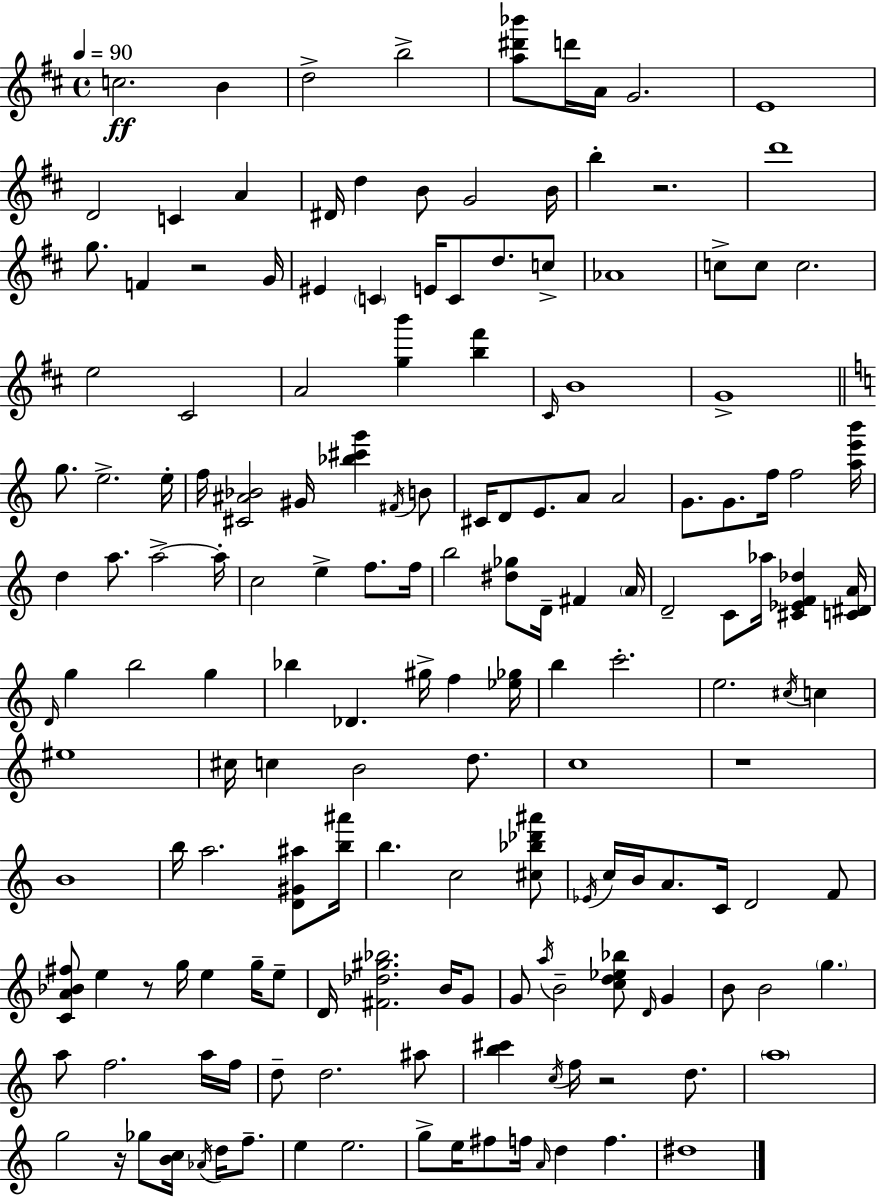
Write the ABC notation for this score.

X:1
T:
M:C
L:1/8
Q:1/4=90
K:D
!ff!=c6 B2 | !accent!d4 !accent!b4 | [a^d'_b'] =d'/2 A/2 G6 | E8 |
D4 =C2 A2 | ^D/2 =d2 B G4 B/2 | .b2 z6 | d'8 |
g3/2 =F2 z4 G/2 | ^E2 =C2 =E/2 =C d3/2 !accent!=c | _A8 | !accent!=c =c =c6 |
e4 C4 | A4 [gb']2 [bf']2 | {C/2} B8 | !accent!G8 ||
K:C
g3/2 !accent!e6 .e/2 | f/2 [^C^A_B]4 ^G/2 [_b^c'=g']2 {/^F/2} =B | ^C/2 D E3/2 A A4 | G3/2 G3/2 f/2 f4 [ae'b']/2 |
d2 a3/2 !accent!a4- .a/2 | c4 !accent!e2 f3/2 f/2 | b4 [^d_g] !tenuto!=D/2 ^F2 A/2 | !tenuto!D4 C _a/2 [^C_EF_d]2 [=C^D=A]/2 |
{D/2} g2 b4 g2 | _b2 _D3 !accent!^g/2 f2 [_e_g]/2 | b2 .c'6 | e6 {/^c/2} =c2 |
^e8 | ^c/2 =c2 B4 d3/2 | c8 | z8 |
B8 | b/2 a6 [D^G^a] [b^a']/2 | b3 c4 [^c_b_d'^a'] | {/_E/2} c/2 B/2 A3/2 C/2 D4 F |
[CA_B^f] e2 z g/2 e2 !tenuto!g/2 !tenuto!e | D/2 [^F_d^g_b]6 =B/2 =G | G {/a/2} !tenuto!B4 [cd_e_b] {D/2} G2 | B B4 g3 |
a f6 a/2 f/2 | !tenuto!d d6 ^a | [b^c']2 {/=c/2} f/2 z4 d3/2 | a8 |
g4 z/2 _g [Bc]/2 {/_A/2} d/2 !tenuto!f3/2 | e2 e6 | !accent!g e/2 ^f =f/2 {A/2} d2 =f3 | ^d8 |]